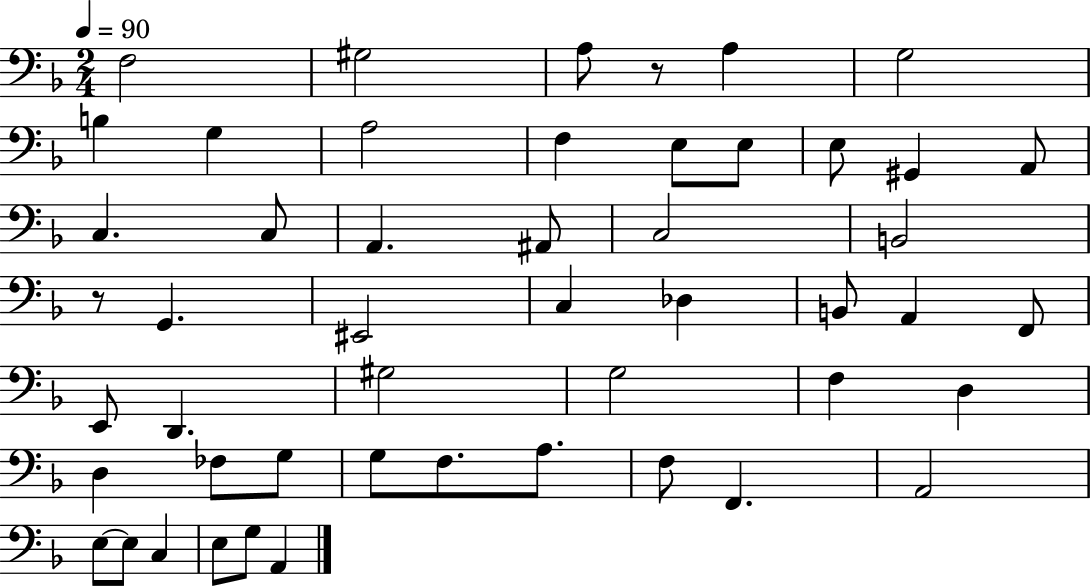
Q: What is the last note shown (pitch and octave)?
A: A2